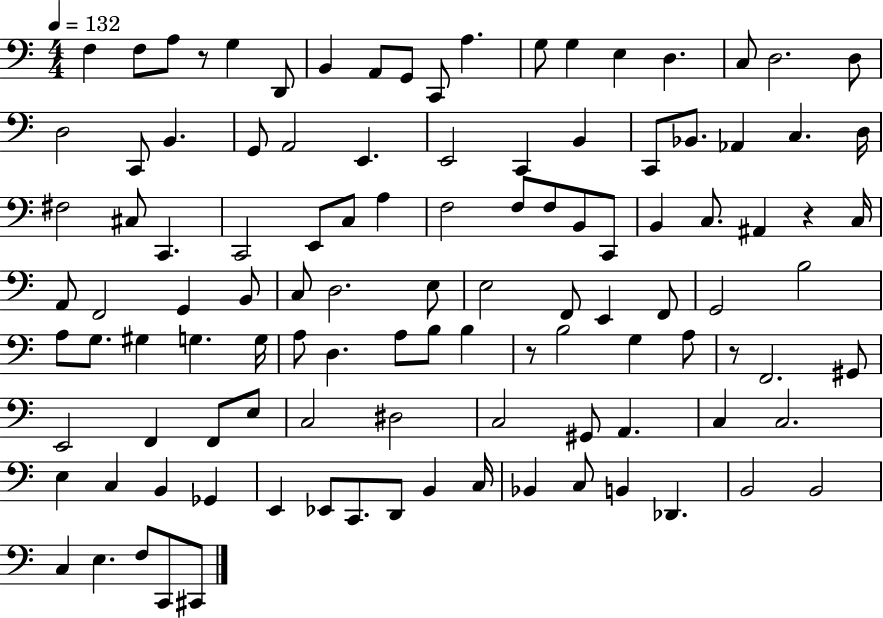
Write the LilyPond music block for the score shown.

{
  \clef bass
  \numericTimeSignature
  \time 4/4
  \key c \major
  \tempo 4 = 132
  f4 f8 a8 r8 g4 d,8 | b,4 a,8 g,8 c,8 a4. | g8 g4 e4 d4. | c8 d2. d8 | \break d2 c,8 b,4. | g,8 a,2 e,4. | e,2 c,4 b,4 | c,8 bes,8. aes,4 c4. d16 | \break fis2 cis8 c,4. | c,2 e,8 c8 a4 | f2 f8 f8 b,8 c,8 | b,4 c8. ais,4 r4 c16 | \break a,8 f,2 g,4 b,8 | c8 d2. e8 | e2 f,8 e,4 f,8 | g,2 b2 | \break a8 g8. gis4 g4. g16 | a8 d4. a8 b8 b4 | r8 b2 g4 a8 | r8 f,2. gis,8 | \break e,2 f,4 f,8 e8 | c2 dis2 | c2 gis,8 a,4. | c4 c2. | \break e4 c4 b,4 ges,4 | e,4 ees,8 c,8. d,8 b,4 c16 | bes,4 c8 b,4 des,4. | b,2 b,2 | \break c4 e4. f8 c,8 cis,8 | \bar "|."
}